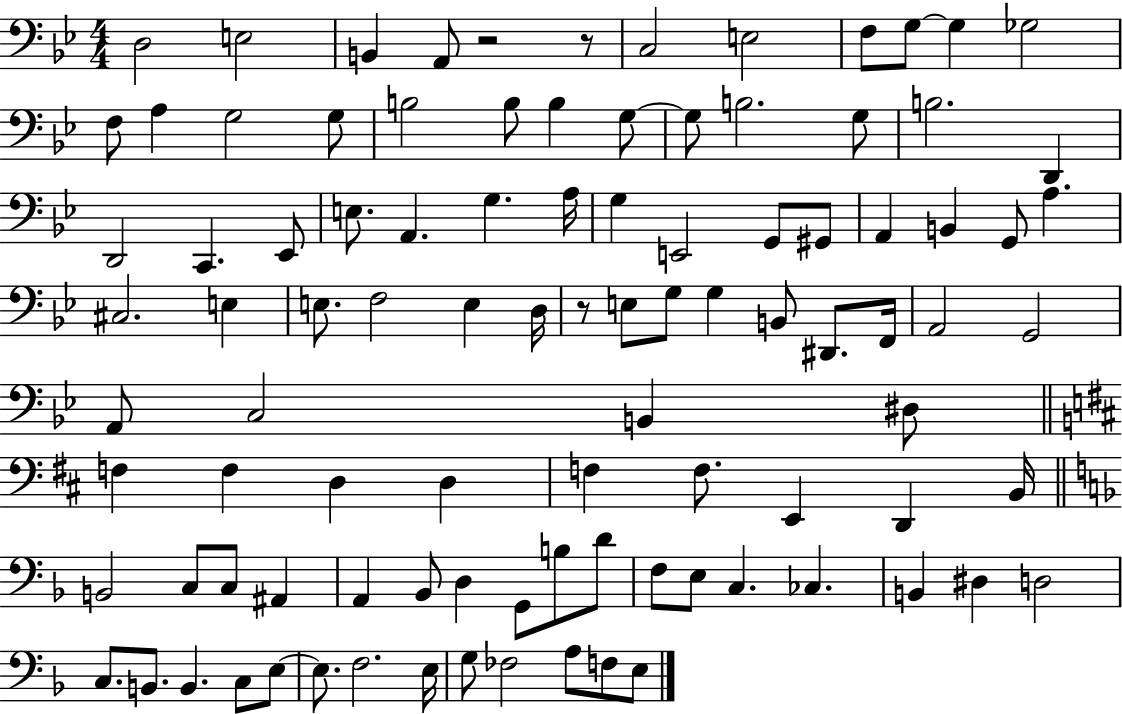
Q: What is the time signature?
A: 4/4